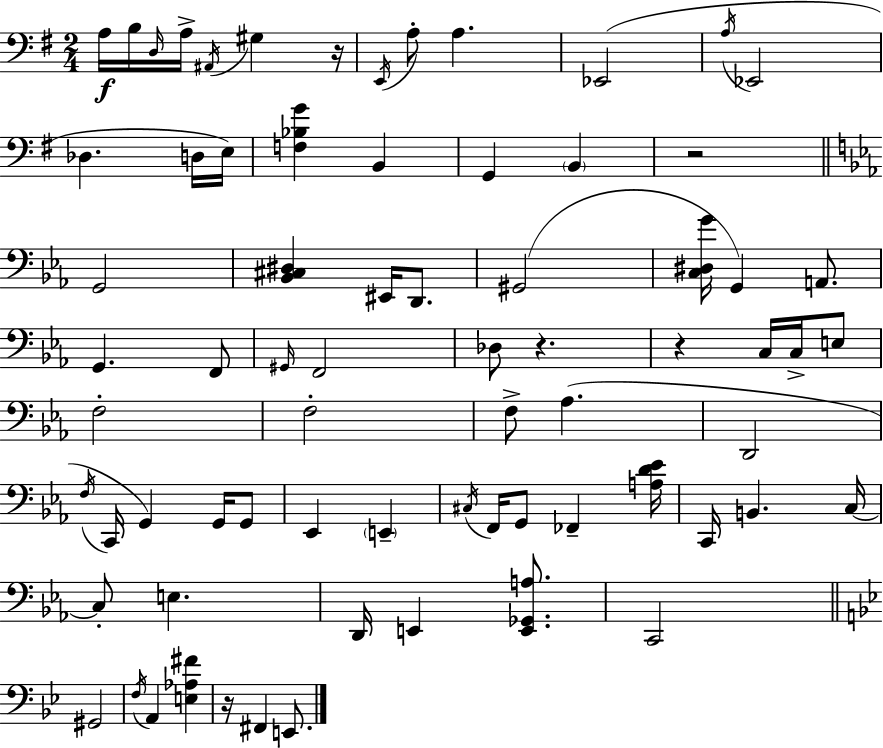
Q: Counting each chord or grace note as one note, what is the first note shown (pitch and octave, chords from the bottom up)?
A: A3